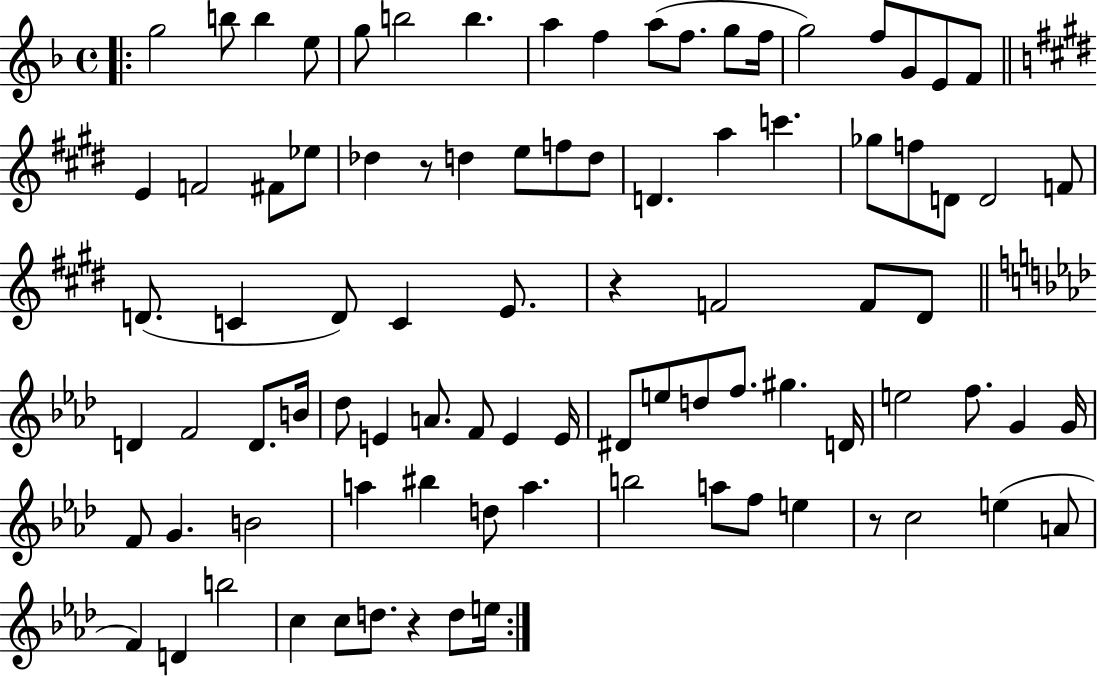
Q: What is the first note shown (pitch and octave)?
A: G5